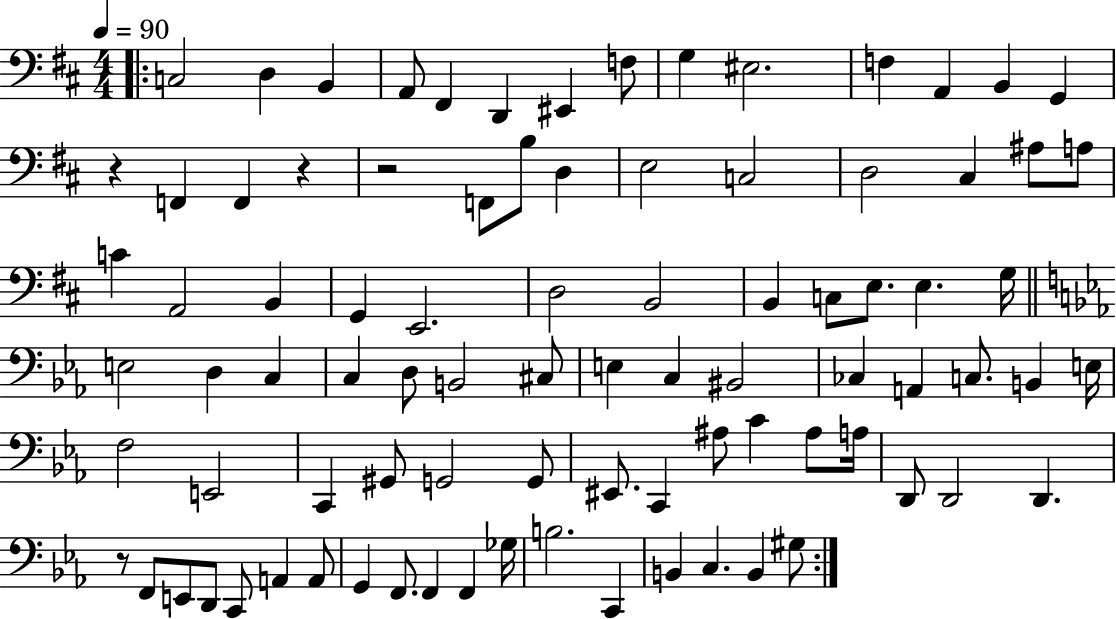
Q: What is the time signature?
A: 4/4